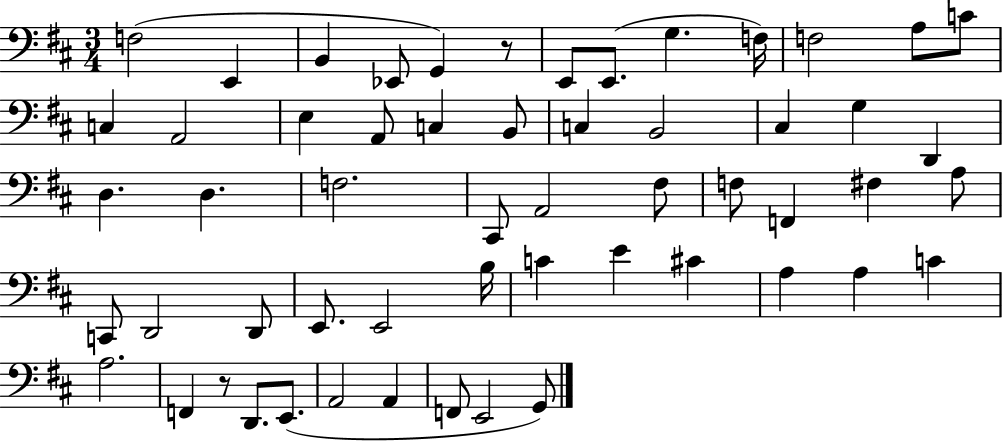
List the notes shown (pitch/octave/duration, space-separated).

F3/h E2/q B2/q Eb2/e G2/q R/e E2/e E2/e. G3/q. F3/s F3/h A3/e C4/e C3/q A2/h E3/q A2/e C3/q B2/e C3/q B2/h C#3/q G3/q D2/q D3/q. D3/q. F3/h. C#2/e A2/h F#3/e F3/e F2/q F#3/q A3/e C2/e D2/h D2/e E2/e. E2/h B3/s C4/q E4/q C#4/q A3/q A3/q C4/q A3/h. F2/q R/e D2/e. E2/e. A2/h A2/q F2/e E2/h G2/e